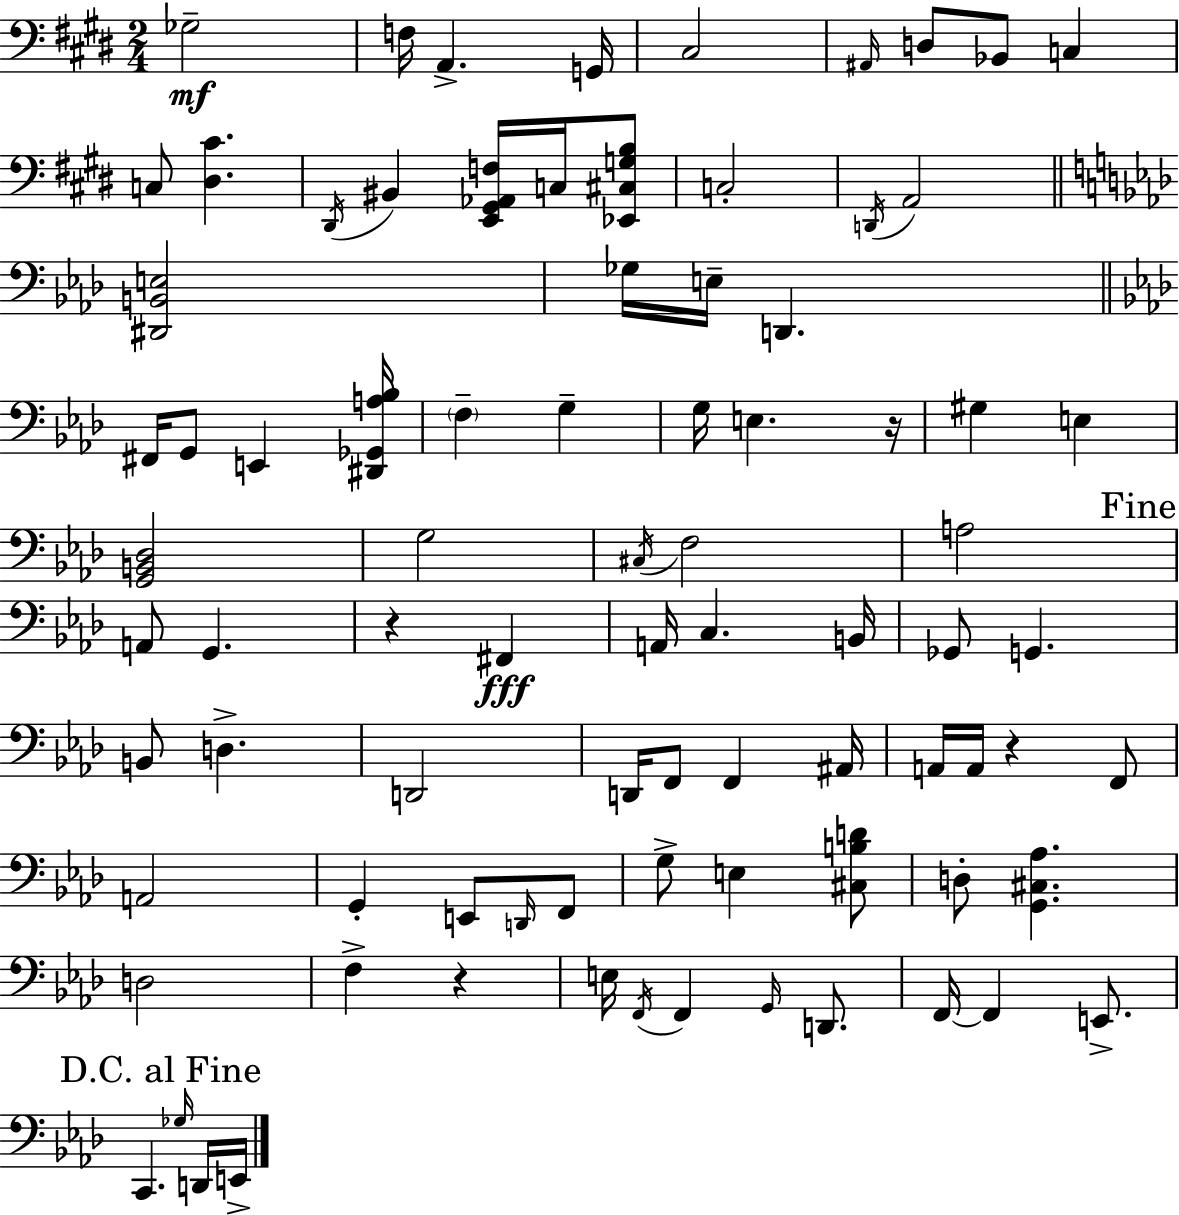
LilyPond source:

{
  \clef bass
  \numericTimeSignature
  \time 2/4
  \key e \major
  ges2--\mf | f16 a,4.-> g,16 | cis2 | \grace { ais,16 } d8 bes,8 c4 | \break c8 <dis cis'>4. | \acciaccatura { dis,16 } bis,4 <e, gis, aes, f>16 c16 <ees, cis g b>8 | c2-. | \acciaccatura { d,16 } a,2 | \break \bar "||" \break \key f \minor <dis, b, e>2 | ges16 e16-- d,4. | \bar "||" \break \key aes \major fis,16 g,8 e,4 <dis, ges, a bes>16 | \parenthesize f4-- g4-- | g16 e4. r16 | gis4 e4 | \break <g, b, des>2 | g2 | \acciaccatura { cis16 } f2 | a2 | \break \once \override Score.RehearsalMark.break-visibility = #begin-of-line-invisible \once \override Score.RehearsalMark.self-alignment-X = #RIGHT \mark "Fine" a,8 g,4. | r4 fis,4\fff | a,16 c4. b,16 | ges,8 g,4. | \break b,8 d4.-> | d,2 | d,16 f,8 f,4 ais,16 | a,16 a,16 r4 f,8 | \break a,2 | g,4-. e,8 \grace { d,16 } f,8 | g8-> e4 <cis b d'>8 | d8-. <g, cis aes>4. | \break d2 | f4-> r4 | e16 \acciaccatura { f,16 } f,4 \grace { g,16 } d,8. | f,16~ f,4 e,8.-> | \break c,4. \grace { ges16 } d,16 e,16-> | \once \override Score.RehearsalMark.break-visibility = #begin-of-line-invisible \once \override Score.RehearsalMark.self-alignment-X = #RIGHT \mark "D.C. al Fine" \bar "|."
}